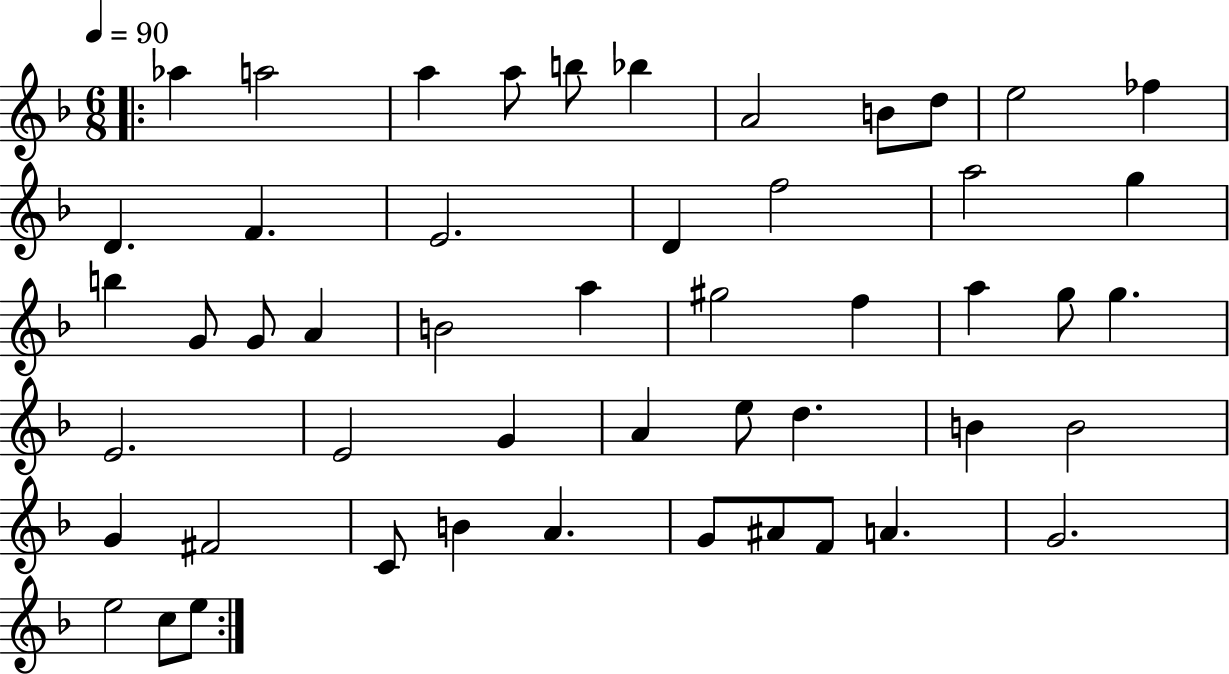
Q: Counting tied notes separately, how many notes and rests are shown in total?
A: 50